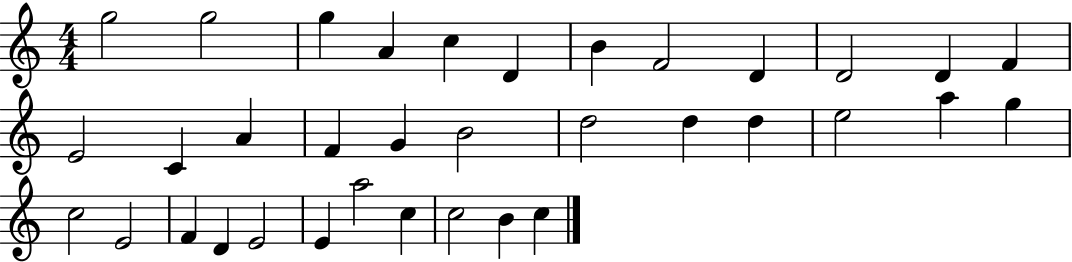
X:1
T:
M:4/4
L:1/8
K:C
g4 g4 | g2 A2 c2 D2 | B2 F4 D2 | D4 D2 F2 |
E4 C2 A2 | F2 G2 B4 | d4 d2 d2 | e4 a2 g2 |
c4 E4 | F2 D2 E4 | E2 a4 c2 | c4 B2 c2 |]